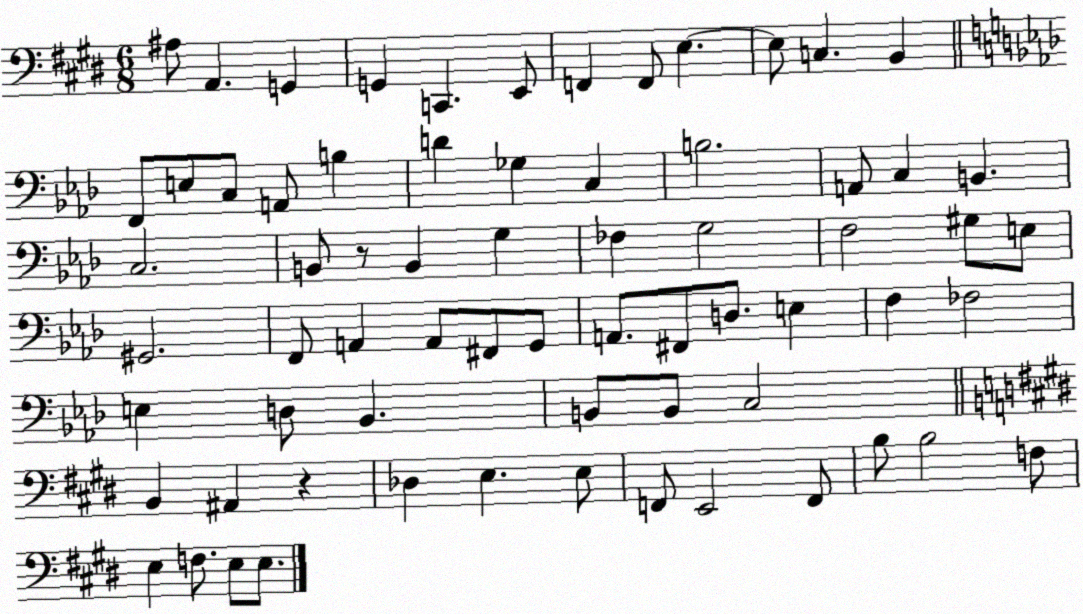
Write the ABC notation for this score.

X:1
T:
M:6/8
L:1/8
K:E clef=bass
^A, =A,,3 =G,,2 | =G,,2 =C,,3 E,, | =F,,2 =F,, E,3- | E, =C,3 B,,2 ||
K:Fm clef=bass
F,, =E, C, =A,, =B,2 | =D2 _G,2 C,2 | =B,6 | =A,, C,2 =B,,3 |
C,6 | =B,, z =B,,2 G,2 | _F,2 G,4 | F,4 ^G, =E, |
^G,,6 | F,, =A,,2 =A,, ^F,, G,, | =A,,3/2 ^F,, =D,3/2 =E,2 | F,2 _F,4 |
=E,2 =D, B,,3 | =B,, =B,, C,4 ||
K:E clef=bass
B,,2 ^A,,2 z2 | _D,2 E,3 E, | =F,, E,,4 =F,, | B, B,4 =F, |
E,2 =F,3/2 E, E,3/2 |]